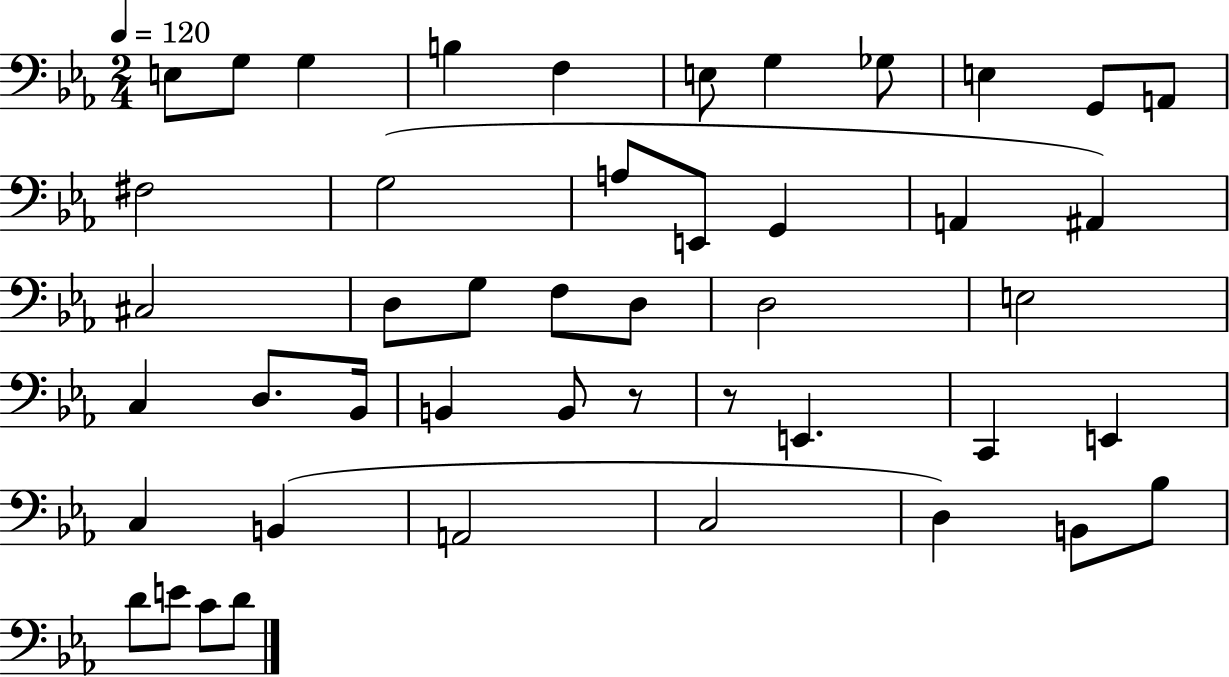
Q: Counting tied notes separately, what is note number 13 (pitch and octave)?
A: G3